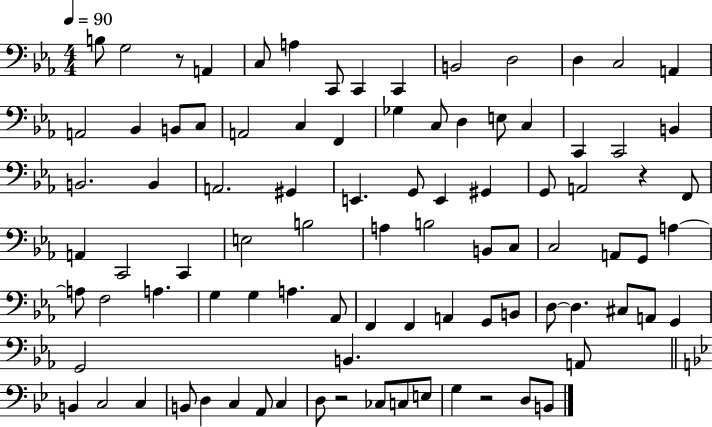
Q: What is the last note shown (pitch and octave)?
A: B2